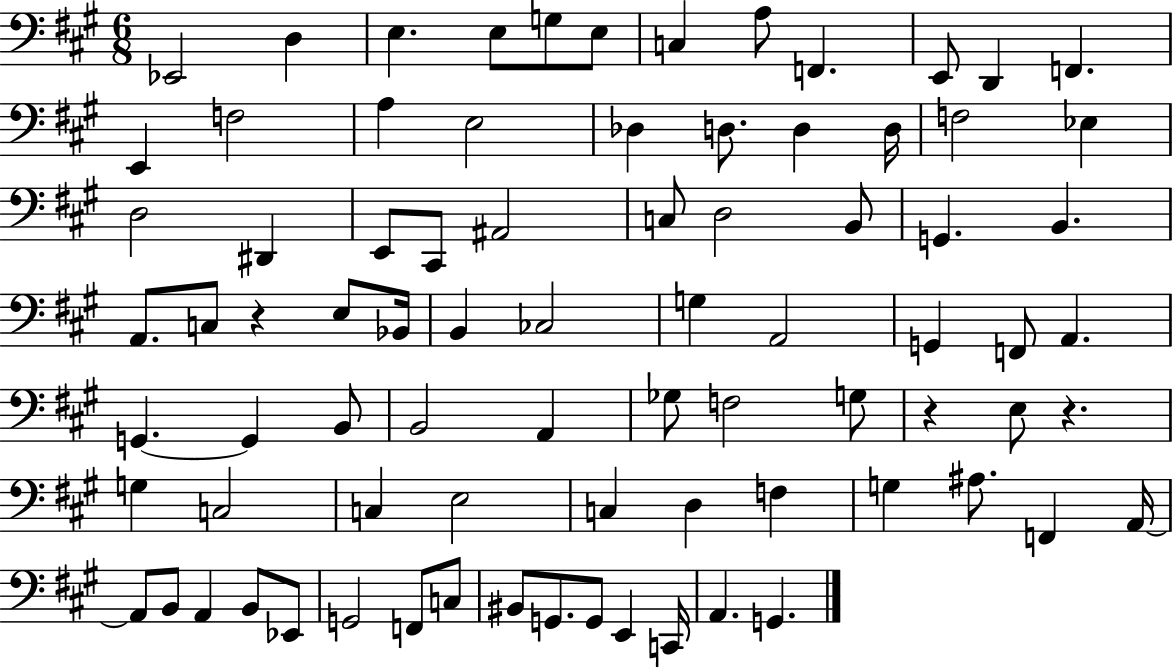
Eb2/h D3/q E3/q. E3/e G3/e E3/e C3/q A3/e F2/q. E2/e D2/q F2/q. E2/q F3/h A3/q E3/h Db3/q D3/e. D3/q D3/s F3/h Eb3/q D3/h D#2/q E2/e C#2/e A#2/h C3/e D3/h B2/e G2/q. B2/q. A2/e. C3/e R/q E3/e Bb2/s B2/q Cb3/h G3/q A2/h G2/q F2/e A2/q. G2/q. G2/q B2/e B2/h A2/q Gb3/e F3/h G3/e R/q E3/e R/q. G3/q C3/h C3/q E3/h C3/q D3/q F3/q G3/q A#3/e. F2/q A2/s A2/e B2/e A2/q B2/e Eb2/e G2/h F2/e C3/e B#2/e G2/e. G2/e E2/q C2/s A2/q. G2/q.